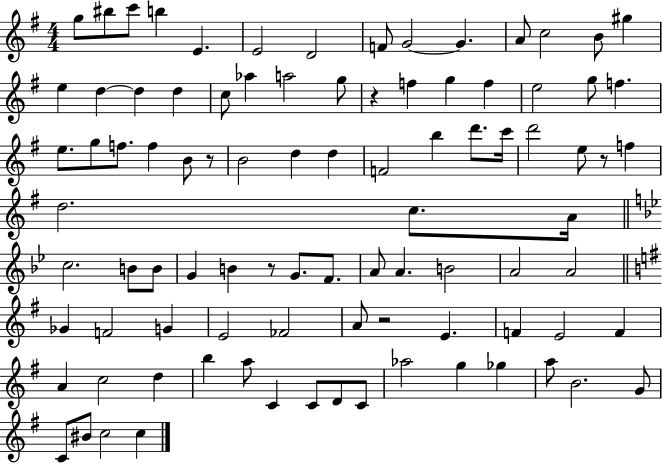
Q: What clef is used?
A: treble